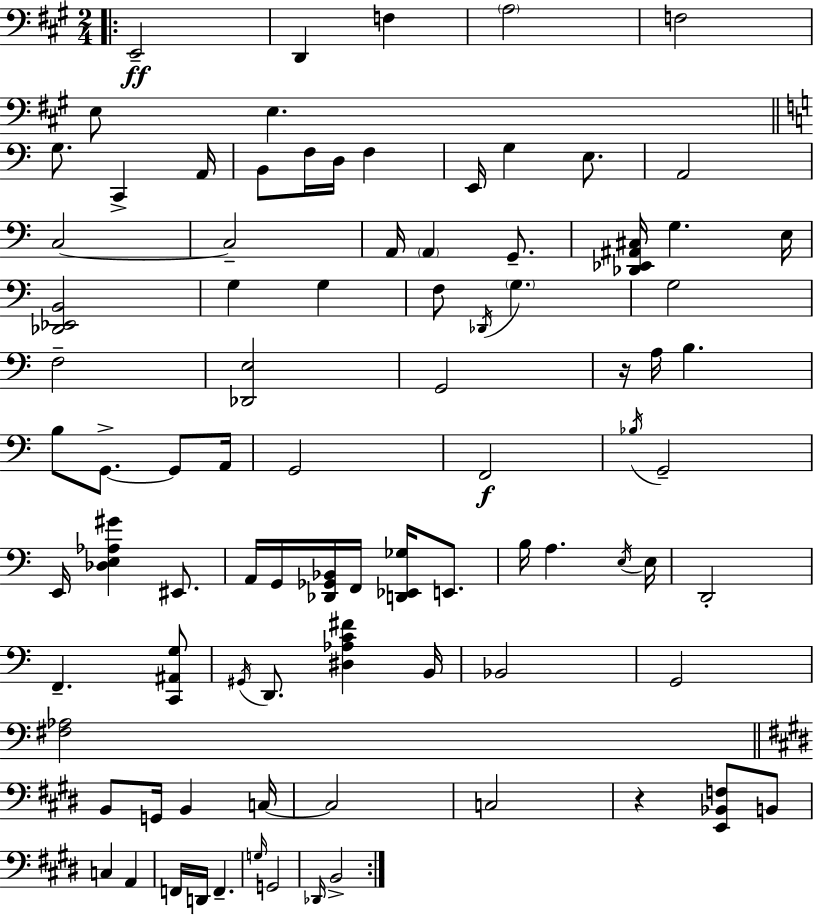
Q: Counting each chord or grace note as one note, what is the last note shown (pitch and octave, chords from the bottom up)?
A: B2